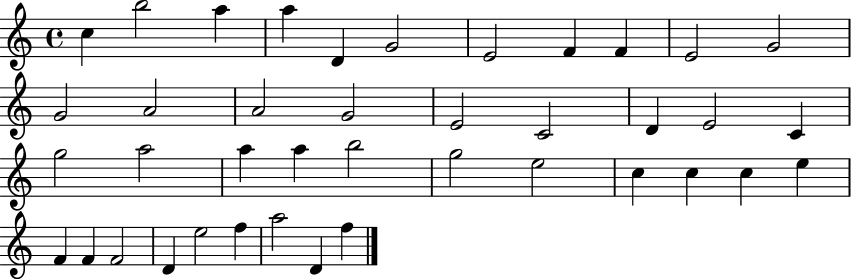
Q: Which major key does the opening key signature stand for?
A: C major